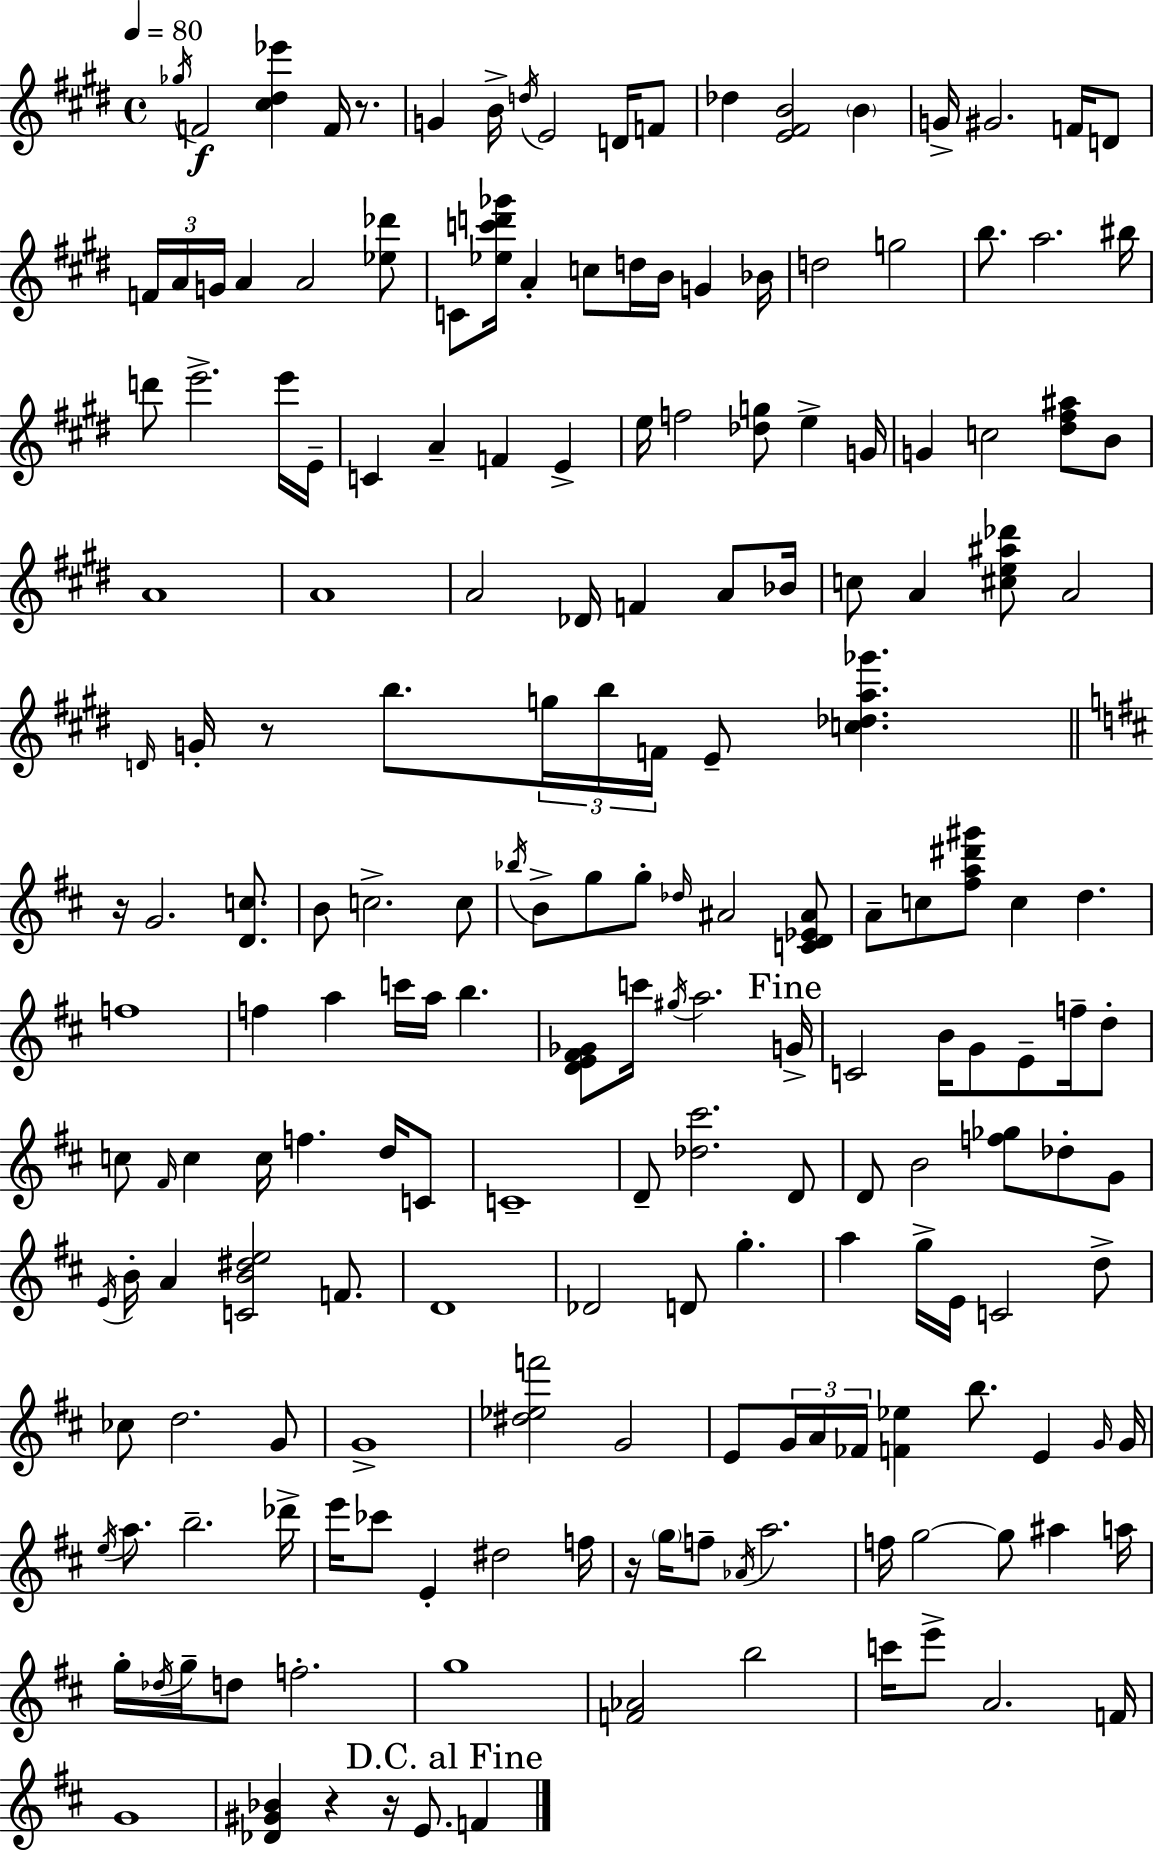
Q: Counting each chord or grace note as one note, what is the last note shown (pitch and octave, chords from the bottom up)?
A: F4